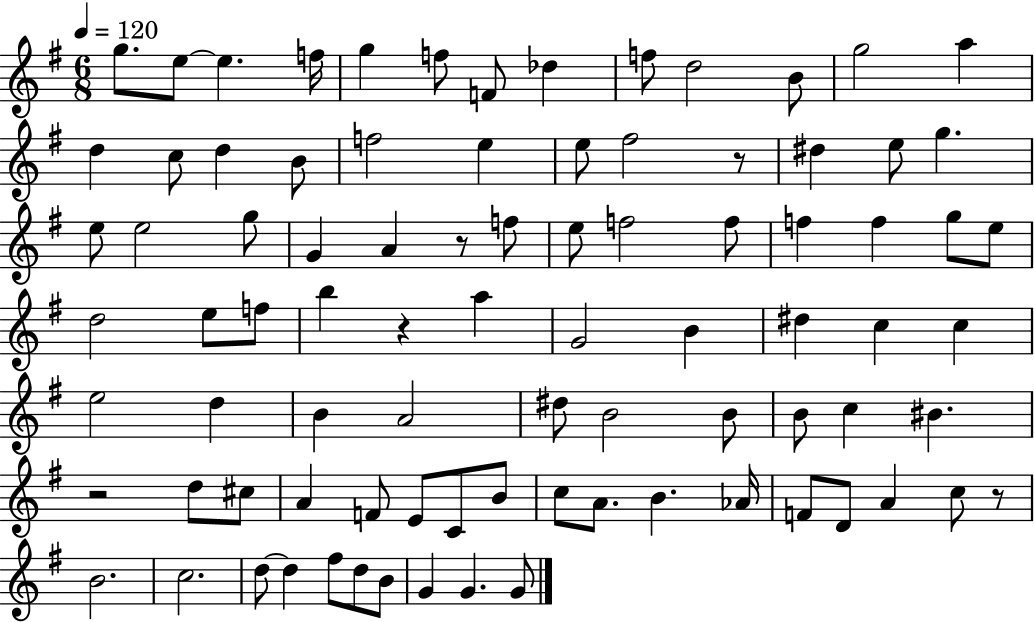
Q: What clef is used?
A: treble